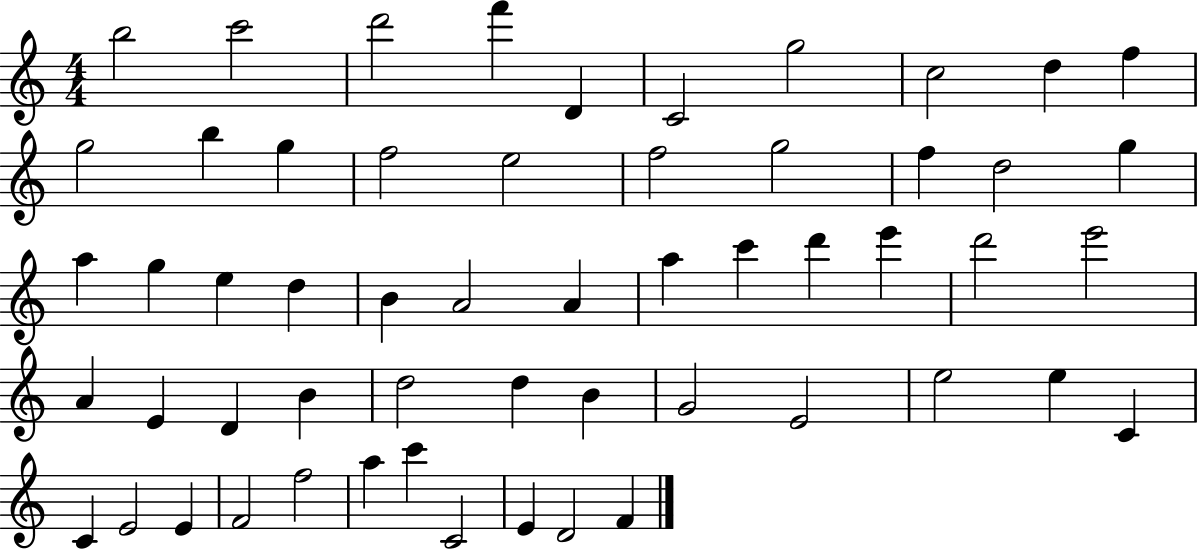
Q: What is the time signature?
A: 4/4